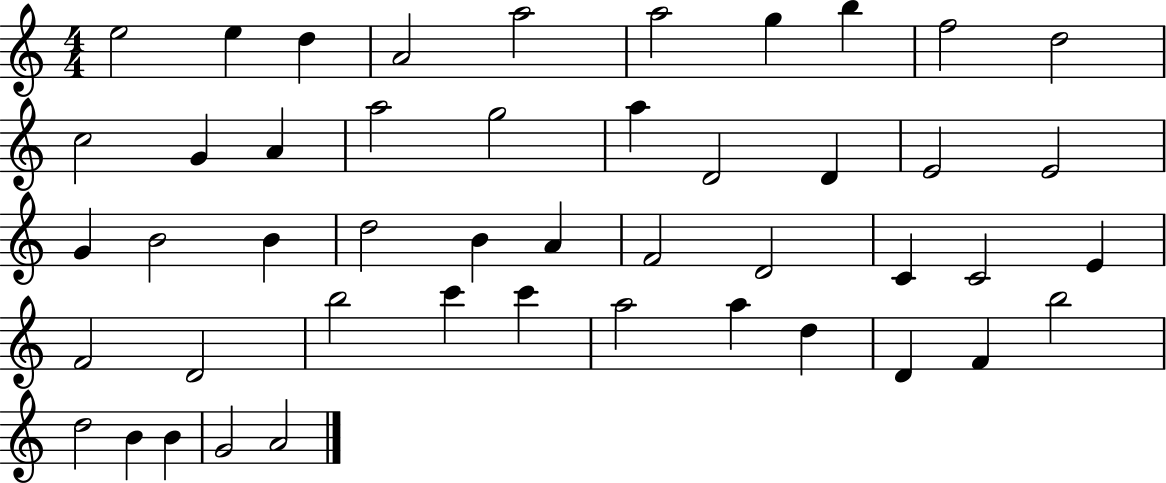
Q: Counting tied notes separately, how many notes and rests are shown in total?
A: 47